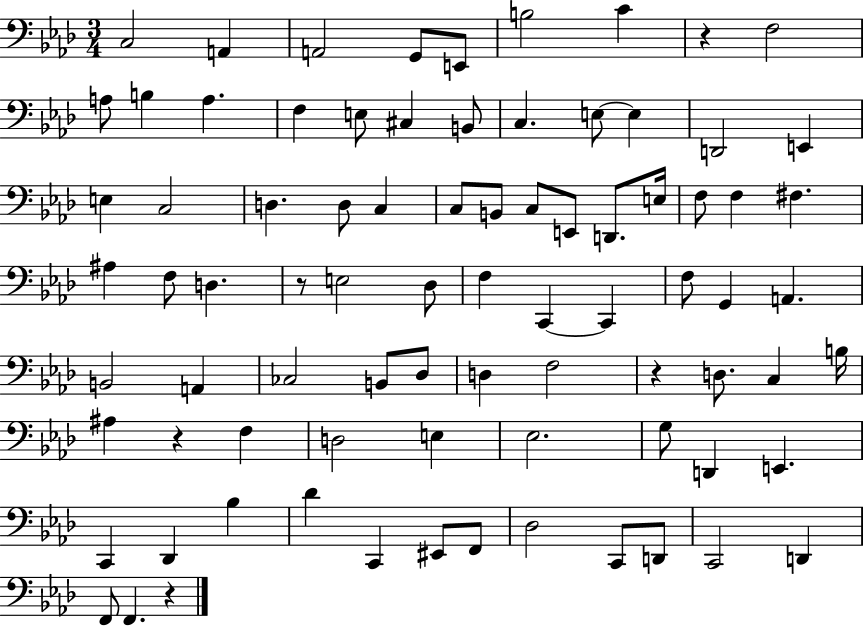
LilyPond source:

{
  \clef bass
  \numericTimeSignature
  \time 3/4
  \key aes \major
  c2 a,4 | a,2 g,8 e,8 | b2 c'4 | r4 f2 | \break a8 b4 a4. | f4 e8 cis4 b,8 | c4. e8~ e4 | d,2 e,4 | \break e4 c2 | d4. d8 c4 | c8 b,8 c8 e,8 d,8. e16 | f8 f4 fis4. | \break ais4 f8 d4. | r8 e2 des8 | f4 c,4~ c,4 | f8 g,4 a,4. | \break b,2 a,4 | ces2 b,8 des8 | d4 f2 | r4 d8. c4 b16 | \break ais4 r4 f4 | d2 e4 | ees2. | g8 d,4 e,4. | \break c,4 des,4 bes4 | des'4 c,4 eis,8 f,8 | des2 c,8 d,8 | c,2 d,4 | \break f,8 f,4. r4 | \bar "|."
}